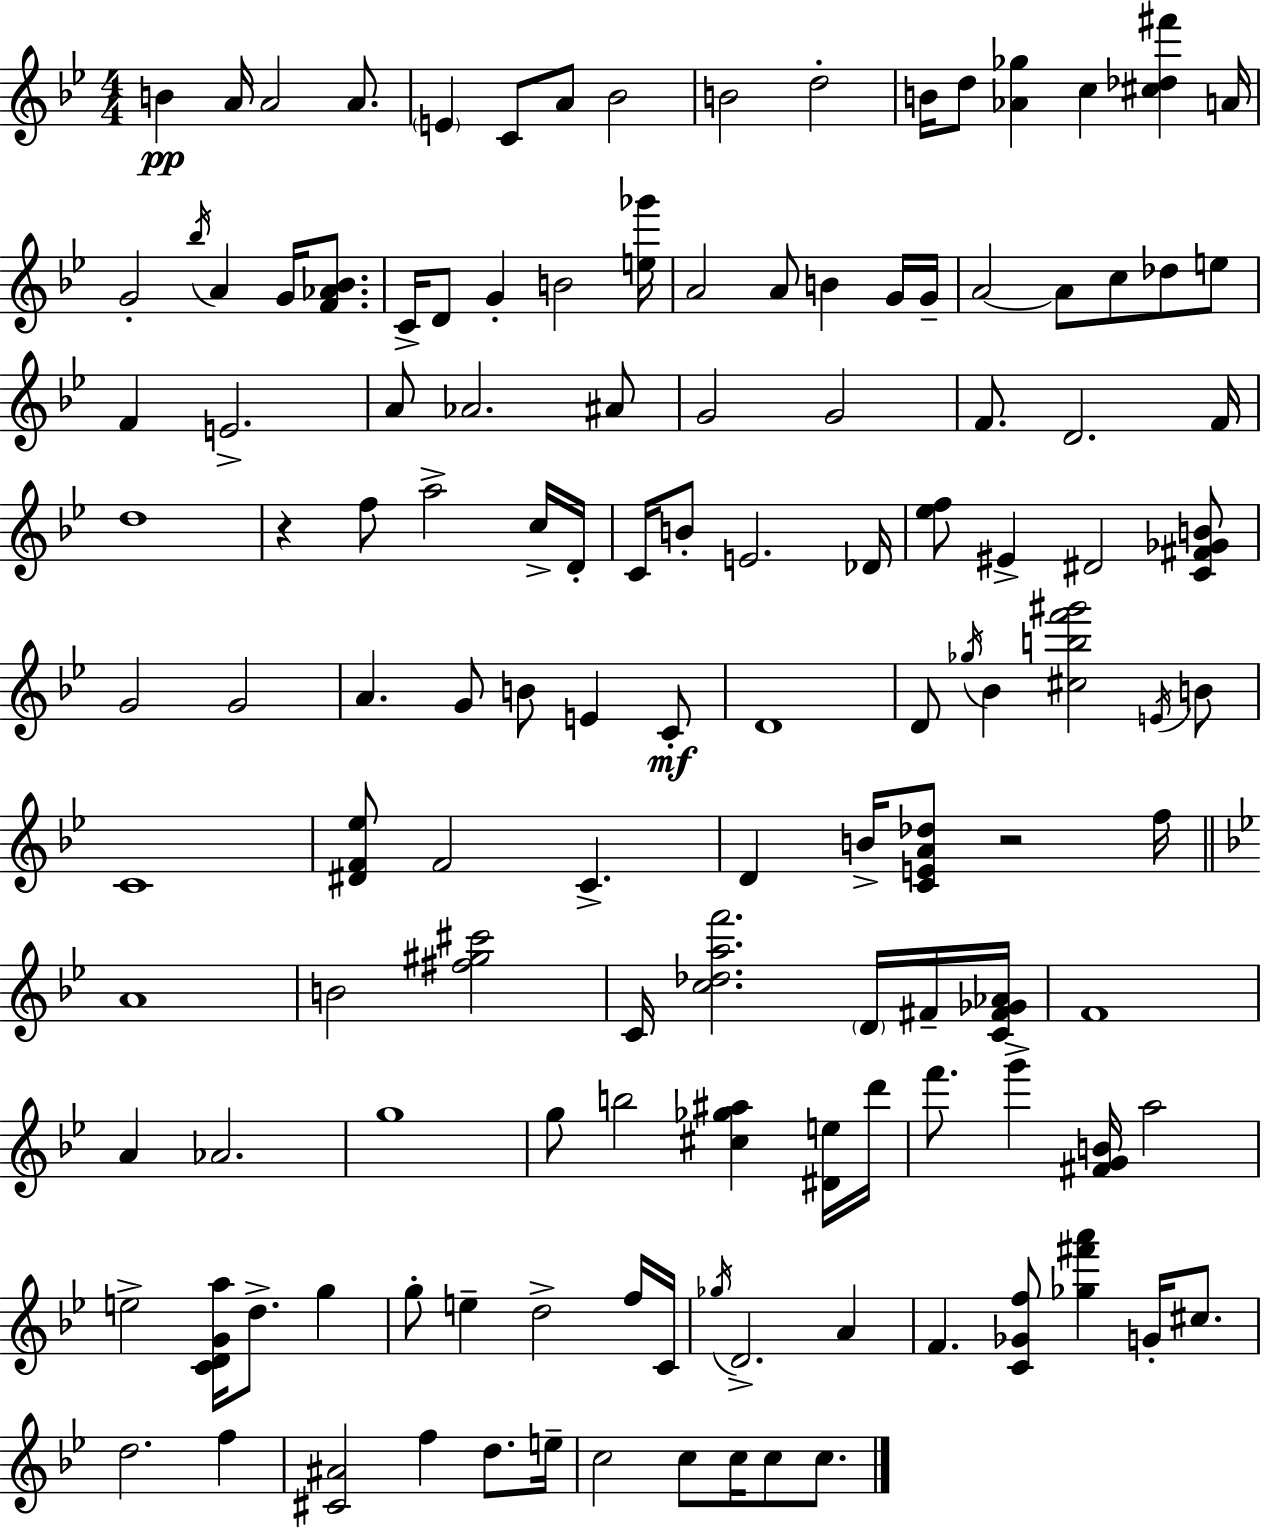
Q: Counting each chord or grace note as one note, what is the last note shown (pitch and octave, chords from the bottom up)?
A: C5